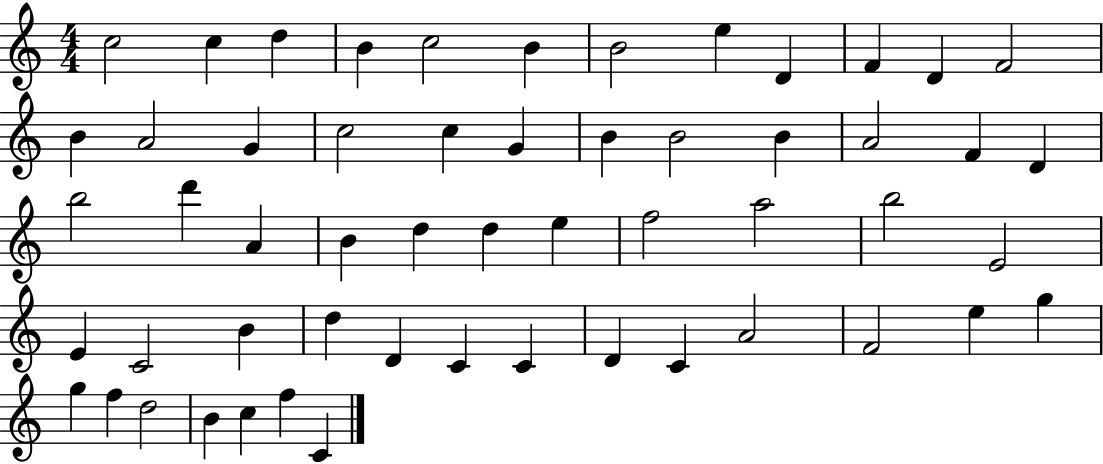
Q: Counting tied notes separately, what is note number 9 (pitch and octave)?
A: D4